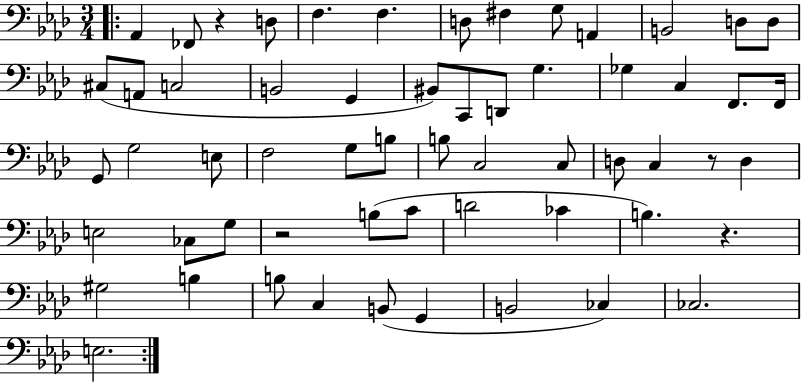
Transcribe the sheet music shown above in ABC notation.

X:1
T:
M:3/4
L:1/8
K:Ab clef=bass
|: A,,2 _F,, z2 =D, | F,3 F,3 | =D, ^F,2 G, =A,,2 | =B,,4 =D, =D, |
(^C, =A,, =C,4 | =B,,4 G,,2 | ^B,,) C,, =D,, G,3 | _G,2 C,2 F,,3/2 F,,/2 |
G,, G,4 =E, | F,4 G, =B, | =B, C,4 C, | =D, C,2 z =D,2 |
=E,4 _C, G, | z4 (=B, C | =D4 _C2 | =B,3) z3 |
^G,4 =B,2 | =B, C,2 (=B,, G,,2 | =B,,4 _C,2) | _C,6 |
=E,6 :|